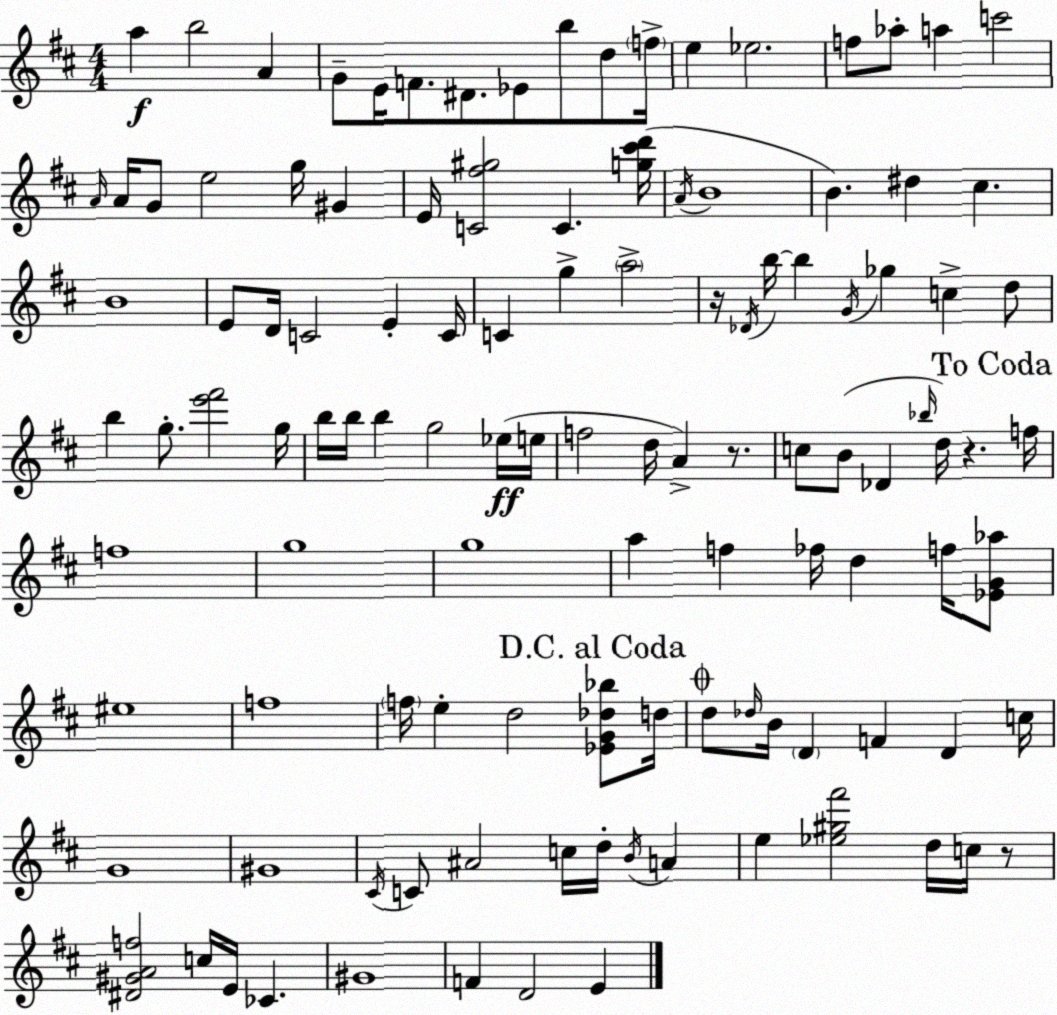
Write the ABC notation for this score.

X:1
T:
M:4/4
L:1/8
K:D
!f!a2 b4 A2 | !tenuto!G E/2 =F3/2 ^D3/2 _E b =d !accent!=f/2 | e2 _e6 | =f ._a =a2 =c'4 |
{A/2} A/2 G e4 g/2 ^G2 | E/2 [=Cf^g]4 =C3 ([=g^c'd']/2 | {/A/2} B8 | B3) ^d2 c3 |
B8 | E D/2 =C4 .E2 =C/2 | =C2 !accent!g2 !accent!a4 | z/2 {/_D/2} b/2- b2 {/G/2} _g2 !accent!=c2 =d |
b2 .g3/2 [e'f']4 g/2 | b/2 b/2 b2 g4 (!ff!_e/2 =e/2 | =f4 d/2 !accent!A2) z3/2 | =c (B _D2 {_b/2} =d/2) z3 =f/2 "^To Coda"|
=f8 | g8 | g8 | a2 =f2 _f/2 d2 =f/2 [_EG_a] |
^e8 | =f8 | =f/2 .e2 d4 [_EG_d_b] =d/2 "^D.C. al Coda"| !coda!d {_d/2} B/2 =D2 =F2 =D2 =c/2 |
G8 | ^G8 | {/C/2} =C ^A4 =c/2 .d/2 {/B/2} =A2 | e2 [_e^gf']4 d/2 =c/2 z |
[^D^GA=f]4 =c/2 E/2 _C3 | ^G8 | =F2 D4 E2 |]